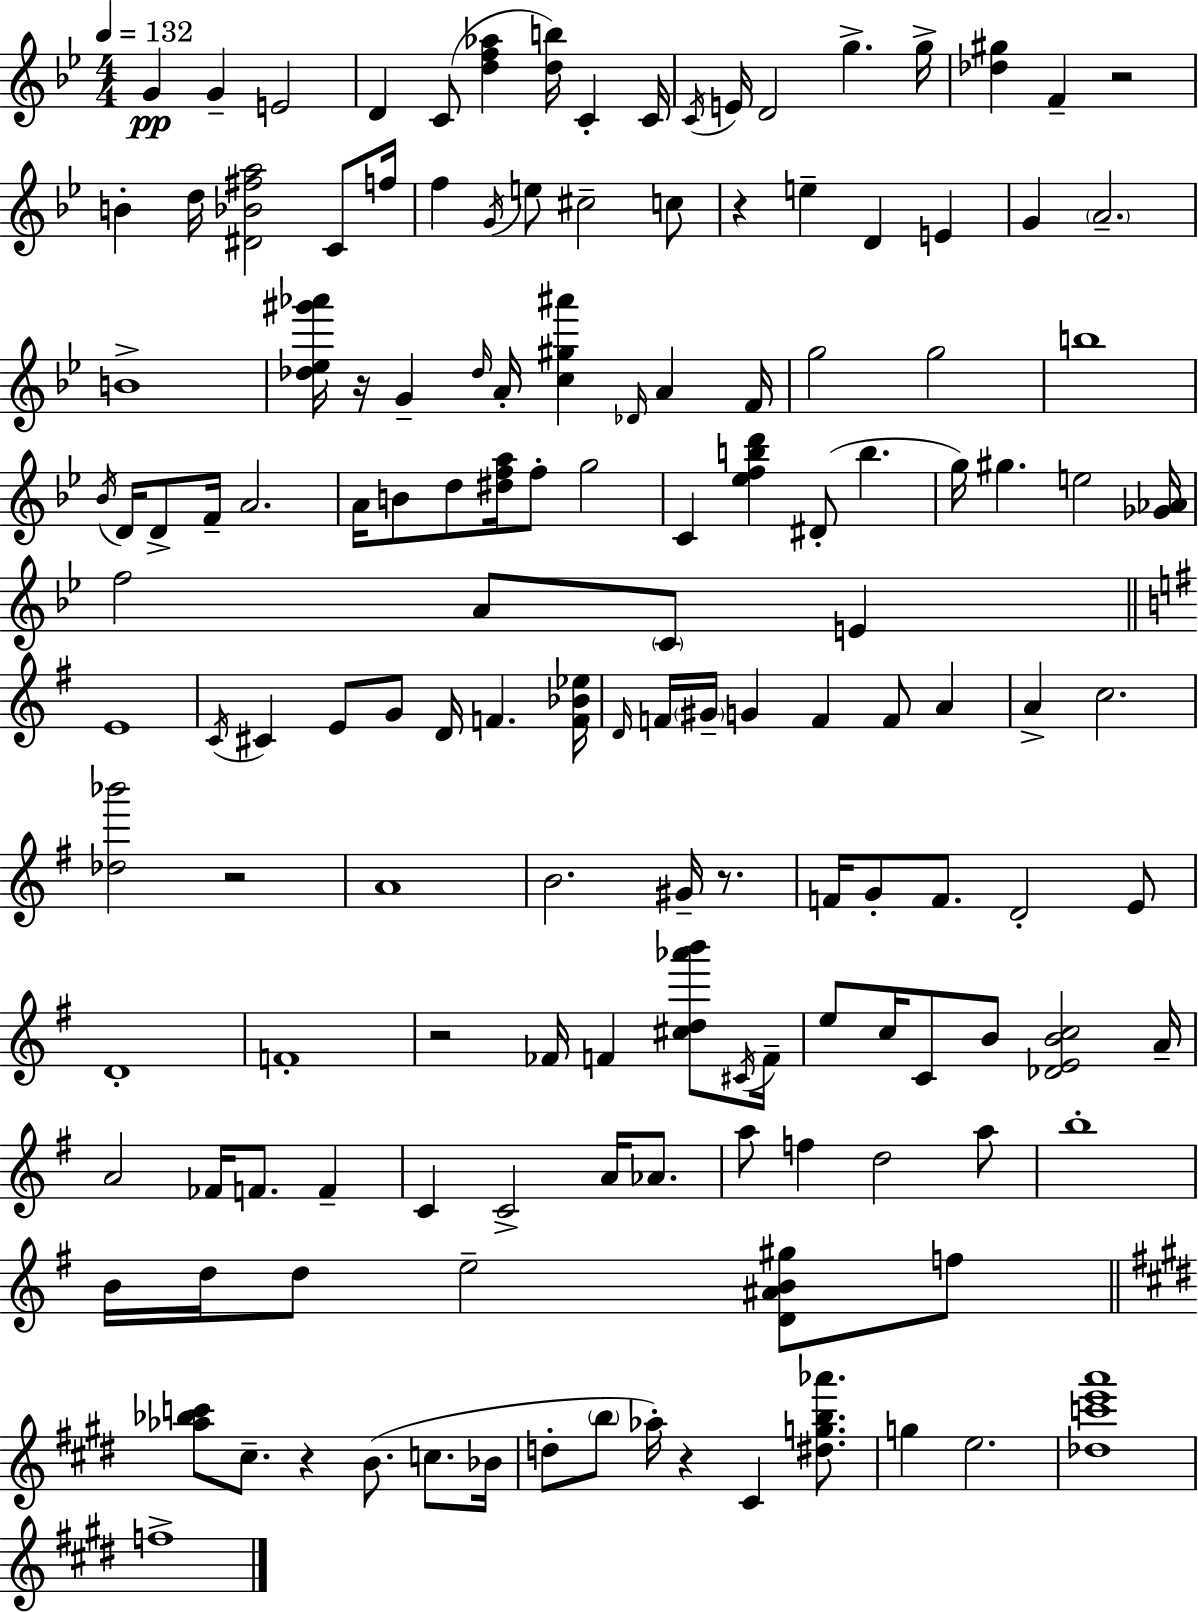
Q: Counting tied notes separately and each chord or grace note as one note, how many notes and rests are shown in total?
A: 146